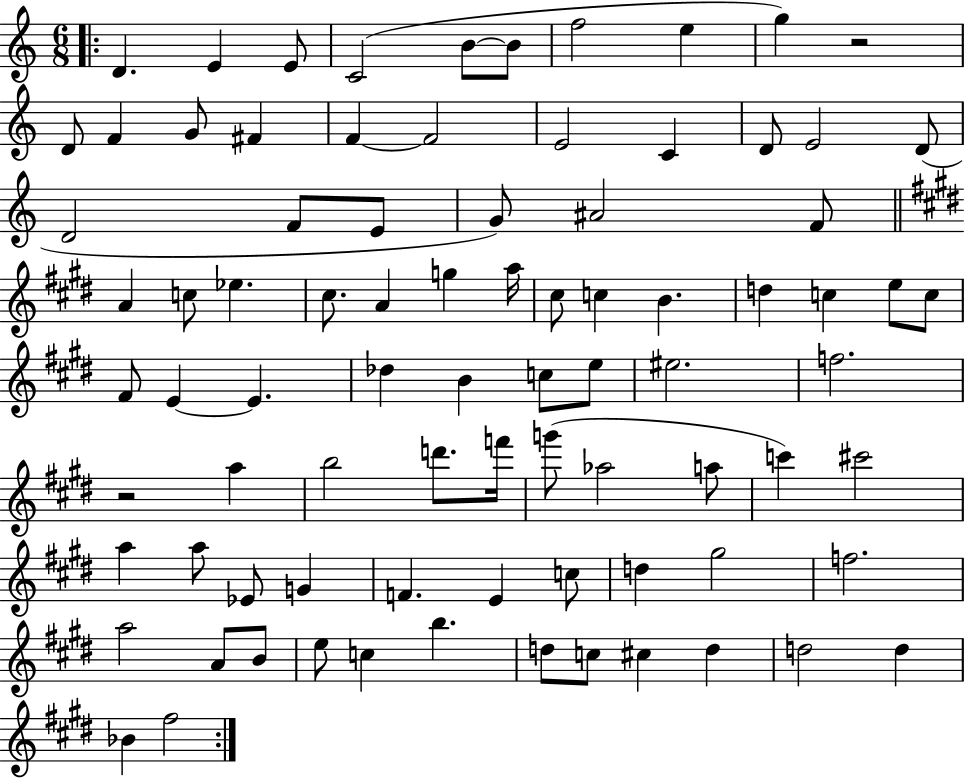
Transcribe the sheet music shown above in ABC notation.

X:1
T:
M:6/8
L:1/8
K:C
|: D3 E2 E | (C4 B- B | f4 e2 | g2) z4 |
D F2 G ^F2 | F2- F4 | E4 C2 | D E4 (D |
D4 F E | G) ^A4 F ||
K:E
A2 =c _e3 | c3/2 A2 =g2 a/2 | c =c2 B3 | =d2 =c2 e =c |
F E2- E3 | _d2 B2 =c e | ^e6 | =f6 |
z4 a2 | b4 =d'3/2 =f'/2 | (=g' _a4 =a | =c'2) ^c'4 |
a2 a _E =G2 | =F3 E2 =c | =d2 g4 | =f6 |
a4 A B | e =c2 b3 | =d =c ^c2 =d2 | =d4 =d2 |
_B2 f4 :|